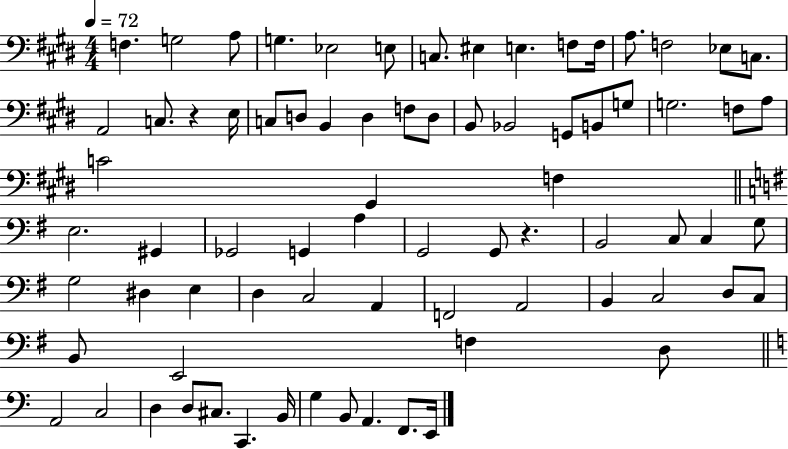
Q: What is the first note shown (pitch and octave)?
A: F3